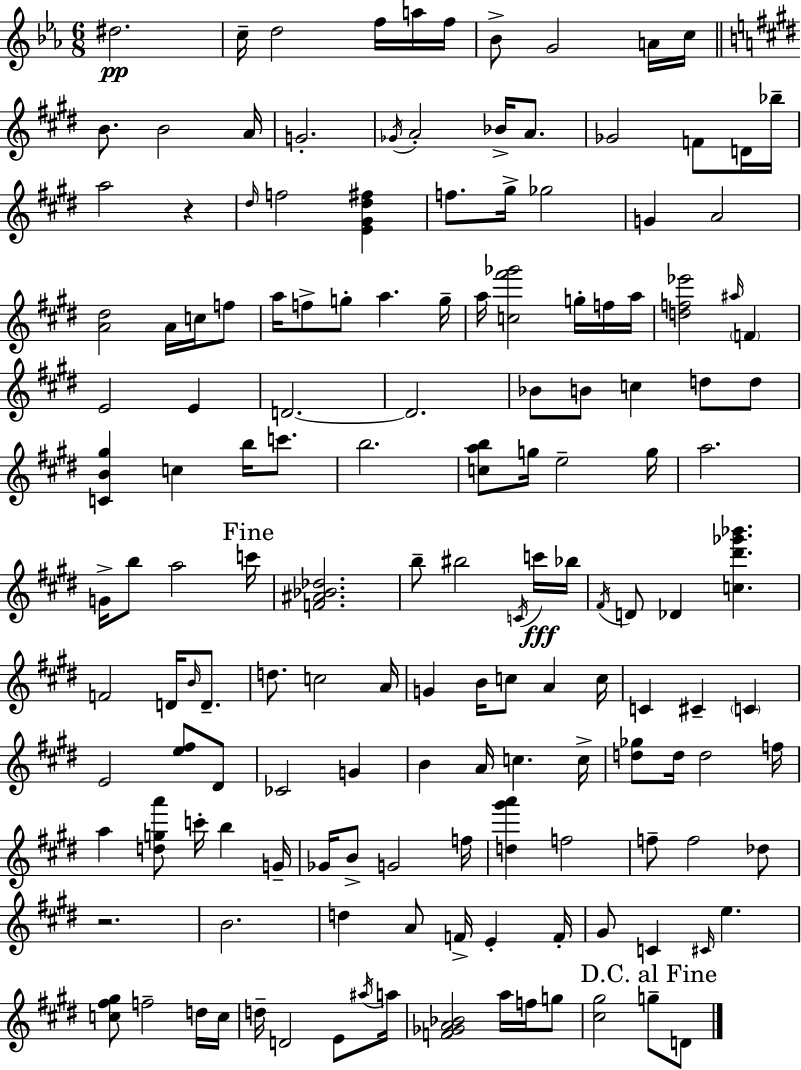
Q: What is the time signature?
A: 6/8